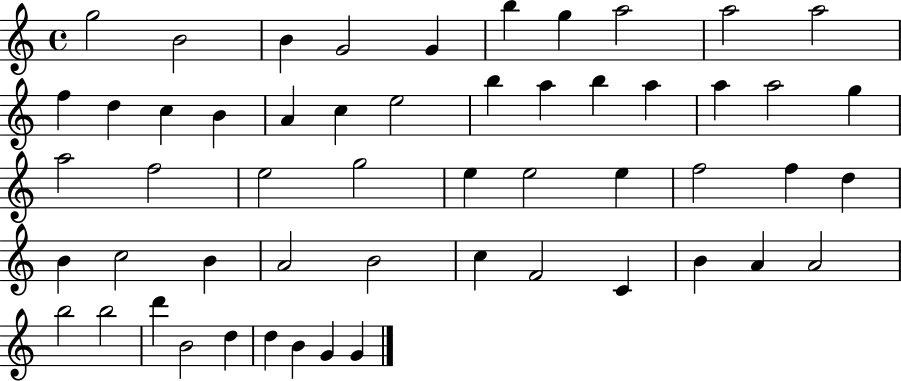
G5/h B4/h B4/q G4/h G4/q B5/q G5/q A5/h A5/h A5/h F5/q D5/q C5/q B4/q A4/q C5/q E5/h B5/q A5/q B5/q A5/q A5/q A5/h G5/q A5/h F5/h E5/h G5/h E5/q E5/h E5/q F5/h F5/q D5/q B4/q C5/h B4/q A4/h B4/h C5/q F4/h C4/q B4/q A4/q A4/h B5/h B5/h D6/q B4/h D5/q D5/q B4/q G4/q G4/q